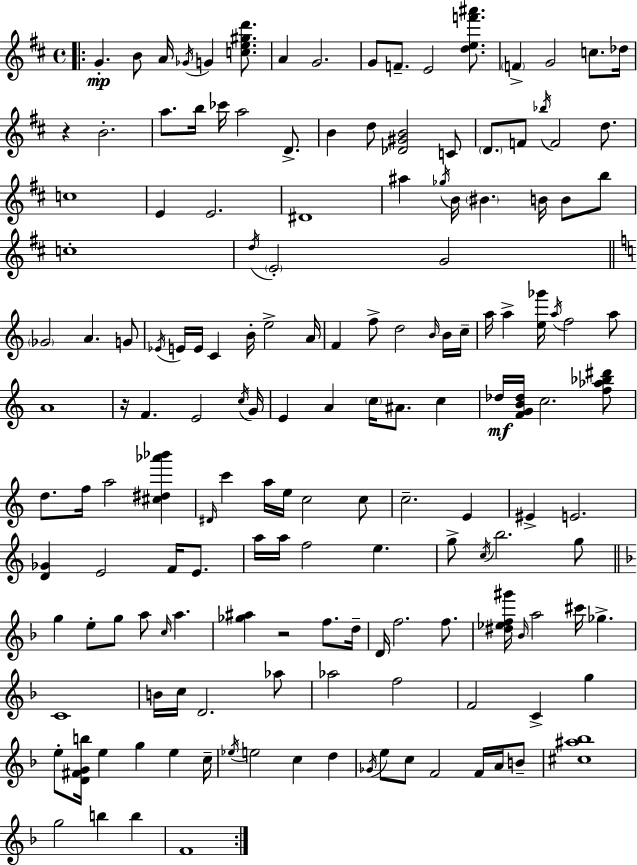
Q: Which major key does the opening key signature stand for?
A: D major